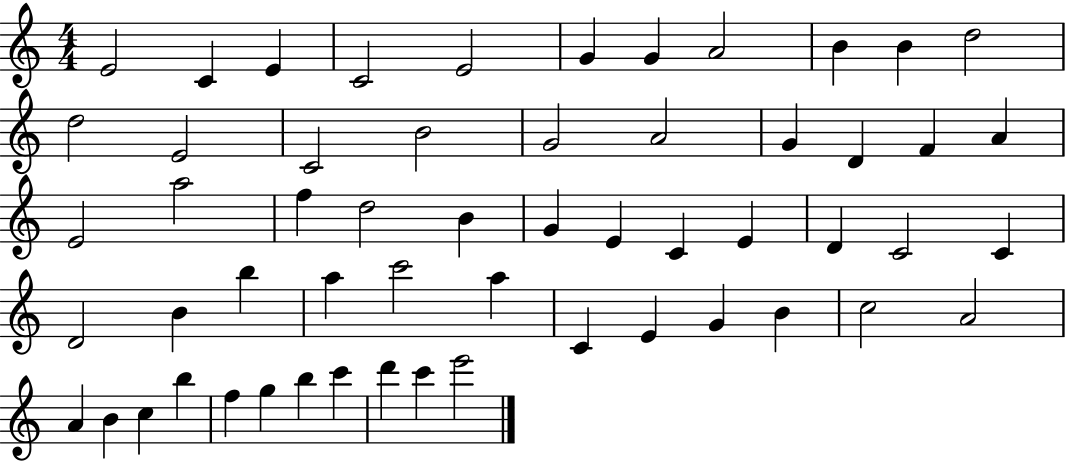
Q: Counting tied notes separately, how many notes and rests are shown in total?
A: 56